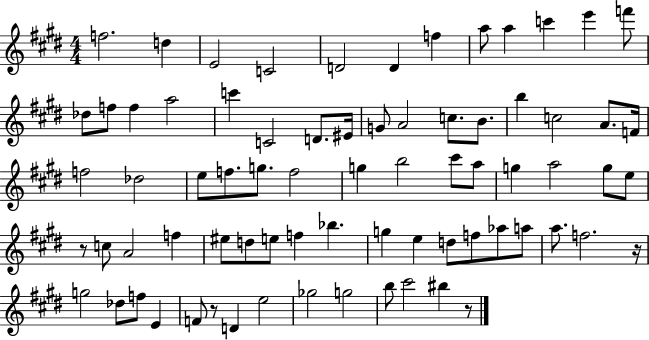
{
  \clef treble
  \numericTimeSignature
  \time 4/4
  \key e \major
  f''2. d''4 | e'2 c'2 | d'2 d'4 f''4 | a''8 a''4 c'''4 e'''4 f'''8 | \break des''8 f''8 f''4 a''2 | c'''4 c'2 d'8. eis'16 | g'8 a'2 c''8. b'8. | b''4 c''2 a'8. f'16 | \break f''2 des''2 | e''8 f''8. g''8. f''2 | g''4 b''2 cis'''8 a''8 | g''4 a''2 g''8 e''8 | \break r8 c''8 a'2 f''4 | eis''8 d''8 e''8 f''4 bes''4. | g''4 e''4 d''8 f''8 aes''8 a''8 | a''8. f''2. r16 | \break g''2 des''8 f''8 e'4 | f'8 r8 d'4 e''2 | ges''2 g''2 | b''8 cis'''2 bis''4 r8 | \break \bar "|."
}